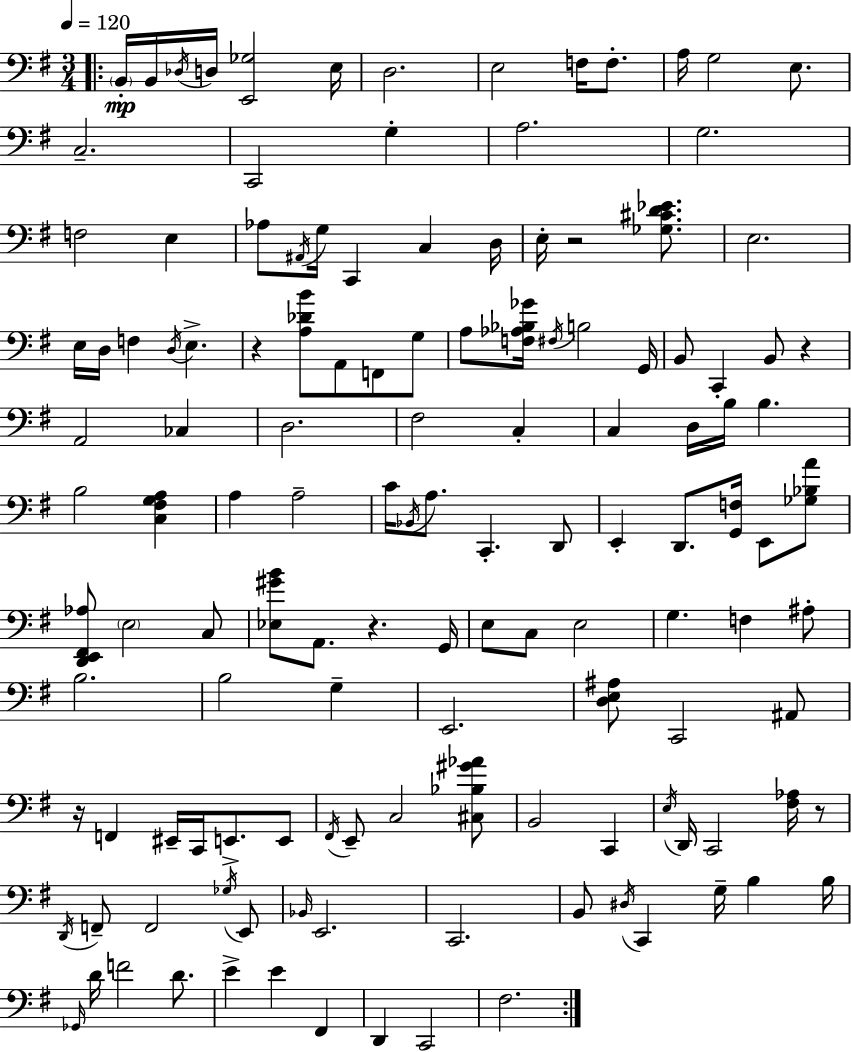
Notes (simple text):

B2/s B2/s {Db3/s} D3/s [E2,Gb3]/h E3/s D3/h. E3/h F3/s F3/e. A3/s G3/h E3/e. C3/h. C2/h G3/q A3/h. G3/h. F3/h E3/q Ab3/e {A#2/s} G3/s C2/q C3/q D3/s E3/s R/h [Gb3,C#4,D4,Eb4]/e. E3/h. E3/s D3/s F3/q {D3/s} E3/q. R/q [A3,Db4,B4]/e A2/e F2/e G3/e A3/e [F3,Ab3,Bb3,Gb4]/s {F#3/s} B3/h G2/s B2/e C2/q B2/e R/q A2/h Cb3/q D3/h. F#3/h C3/q C3/q D3/s B3/s B3/q. B3/h [C3,F#3,G3,A3]/q A3/q A3/h C4/s {Bb2/s} A3/e. C2/q. D2/e E2/q D2/e. [G2,F3]/s E2/e [Gb3,Bb3,A4]/e [D2,E2,F#2,Ab3]/e E3/h C3/e [Eb3,G#4,B4]/e A2/e. R/q. G2/s E3/e C3/e E3/h G3/q. F3/q A#3/e B3/h. B3/h G3/q E2/h. [D3,E3,A#3]/e C2/h A#2/e R/s F2/q E#2/s C2/s E2/e. E2/e {F#2/s} E2/e C3/h [C#3,Bb3,G#4,Ab4]/e B2/h C2/q {E3/s} D2/s C2/h [F#3,Ab3]/s R/e {D2/s} F2/e F2/h {Gb3/s} E2/e {Bb2/s} E2/h. C2/h. B2/e {D#3/s} C2/q G3/s B3/q B3/s {Gb2/s} D4/s F4/h D4/e. E4/q E4/q F#2/q D2/q C2/h F#3/h.